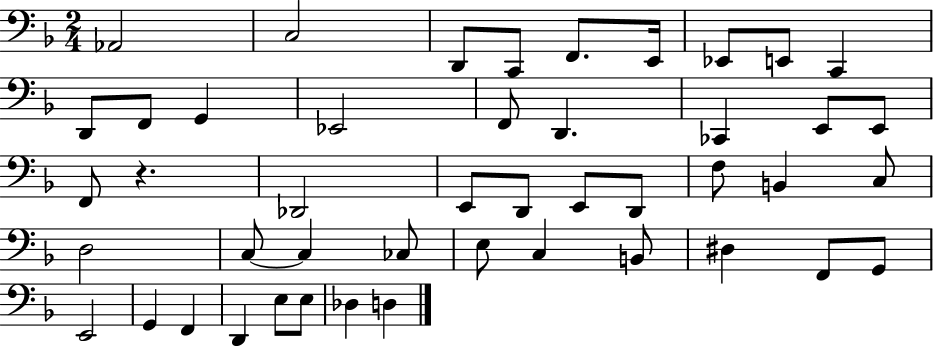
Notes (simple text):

Ab2/h C3/h D2/e C2/e F2/e. E2/s Eb2/e E2/e C2/q D2/e F2/e G2/q Eb2/h F2/e D2/q. Cb2/q E2/e E2/e F2/e R/q. Db2/h E2/e D2/e E2/e D2/e F3/e B2/q C3/e D3/h C3/e C3/q Cb3/e E3/e C3/q B2/e D#3/q F2/e G2/e E2/h G2/q F2/q D2/q E3/e E3/e Db3/q D3/q